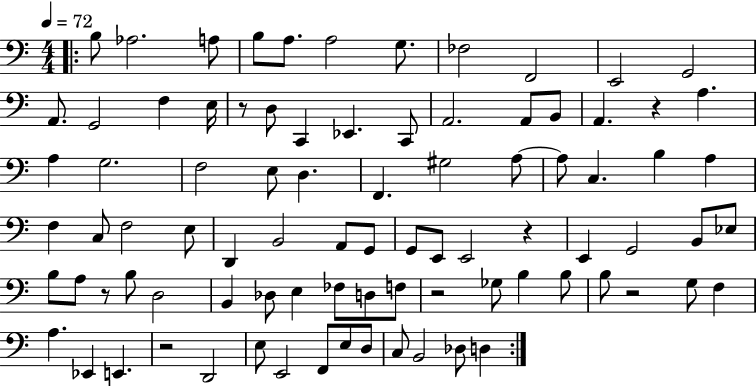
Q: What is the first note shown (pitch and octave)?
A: B3